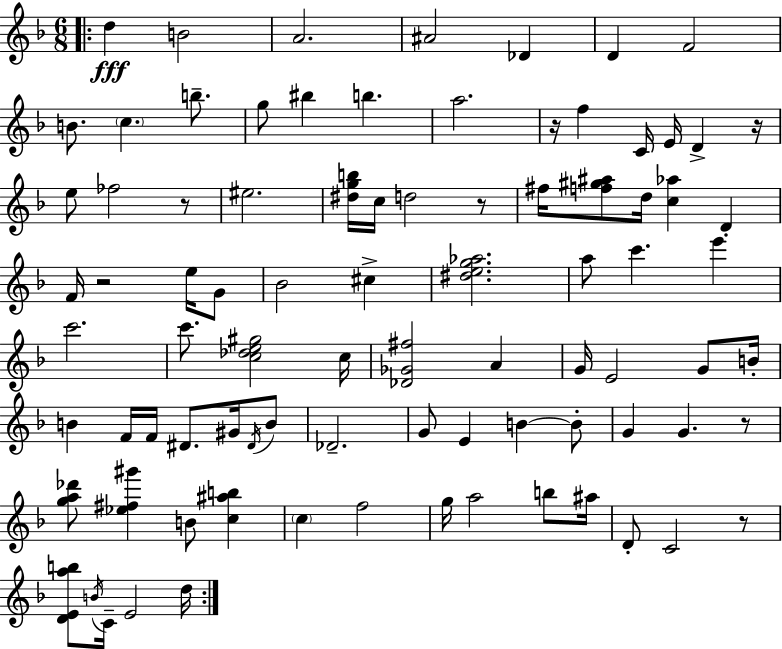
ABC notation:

X:1
T:
M:6/8
L:1/8
K:Dm
|: !fff!d2 =B4 | A6 | ^A4 _D2 | D2 F4 |
=B3/2 c3 !tenuto!=b3/2 | g ^b2 =b3 | a6 | z/2 f2 C/2 E/2 !accent!D2 z/2 |
e _f4 z | ^e6 | [^dg=b]/2 c/2 =d4 z | ^f/2 [=f^g^a] d/2 [c_a]2 .D2 |
F/2 z4 e/2 G | B4 !accent!^c2 | [^deg_a]6 | a c'3 e'2 |
c'6 | c'3/2 [c_de^g]4 c/2 | [_D_G^f]4 A2 | G/2 E4 G .=B/2 |
=B2 F/2 F/2 ^D3/2 ^G/2 {/^D/2} =B | !tenuto!_D6 | G E2 =B2- .=B | G2 G3 z |
[ga_d'] [_e^f^g']2 =B [c^a=b]2 | c2 f4 | g/2 a4 =b ^a/2 | .D C4 z |
[DEa=b] {/=B/2} !tenuto!C/2 E4 d/2 :|